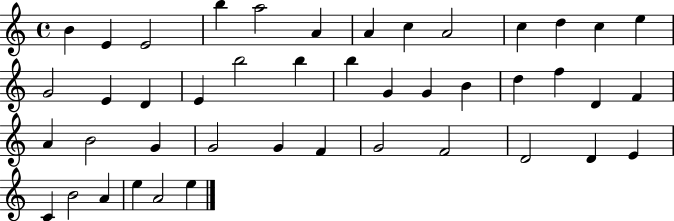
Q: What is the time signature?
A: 4/4